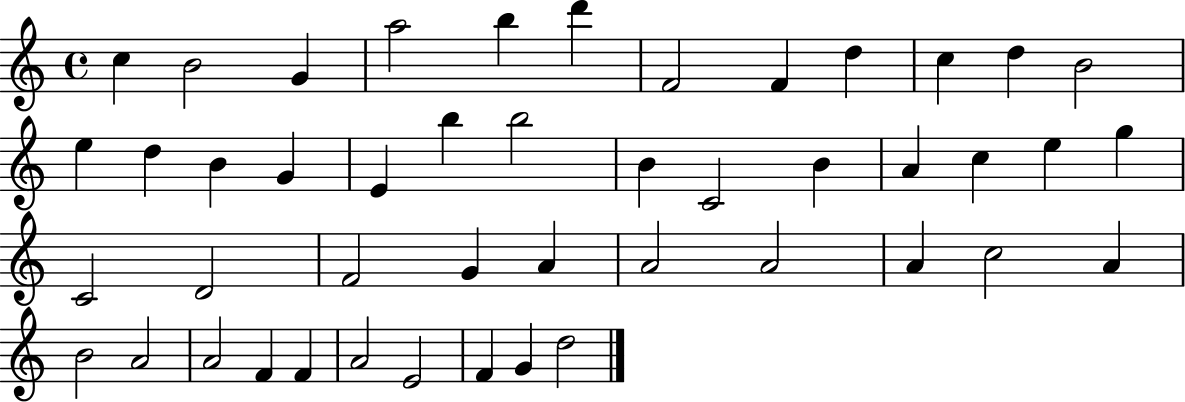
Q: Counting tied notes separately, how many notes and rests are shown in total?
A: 46